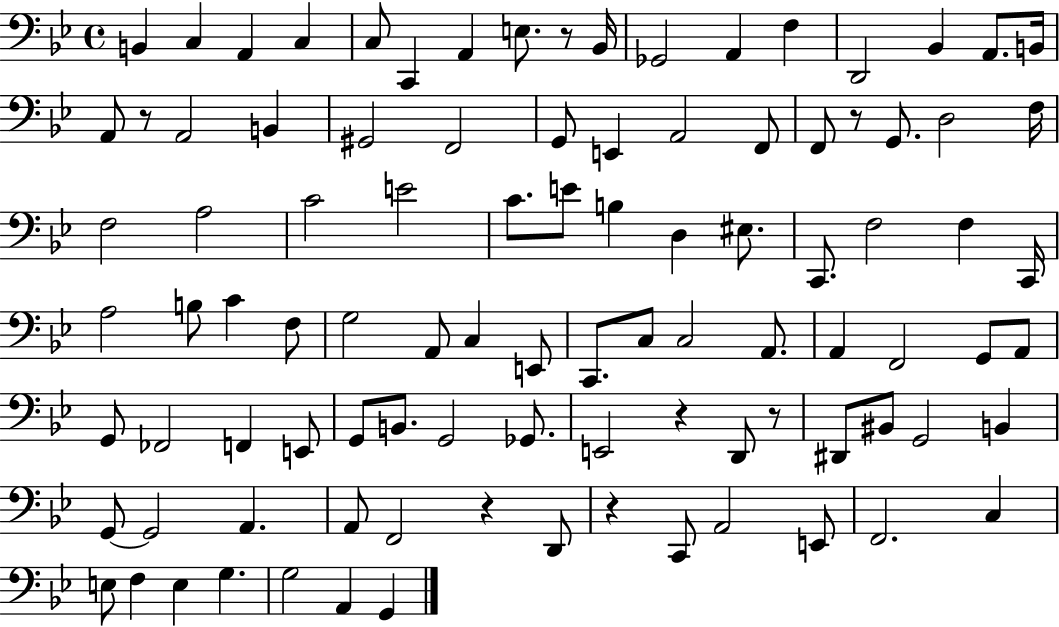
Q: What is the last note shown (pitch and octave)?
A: G2